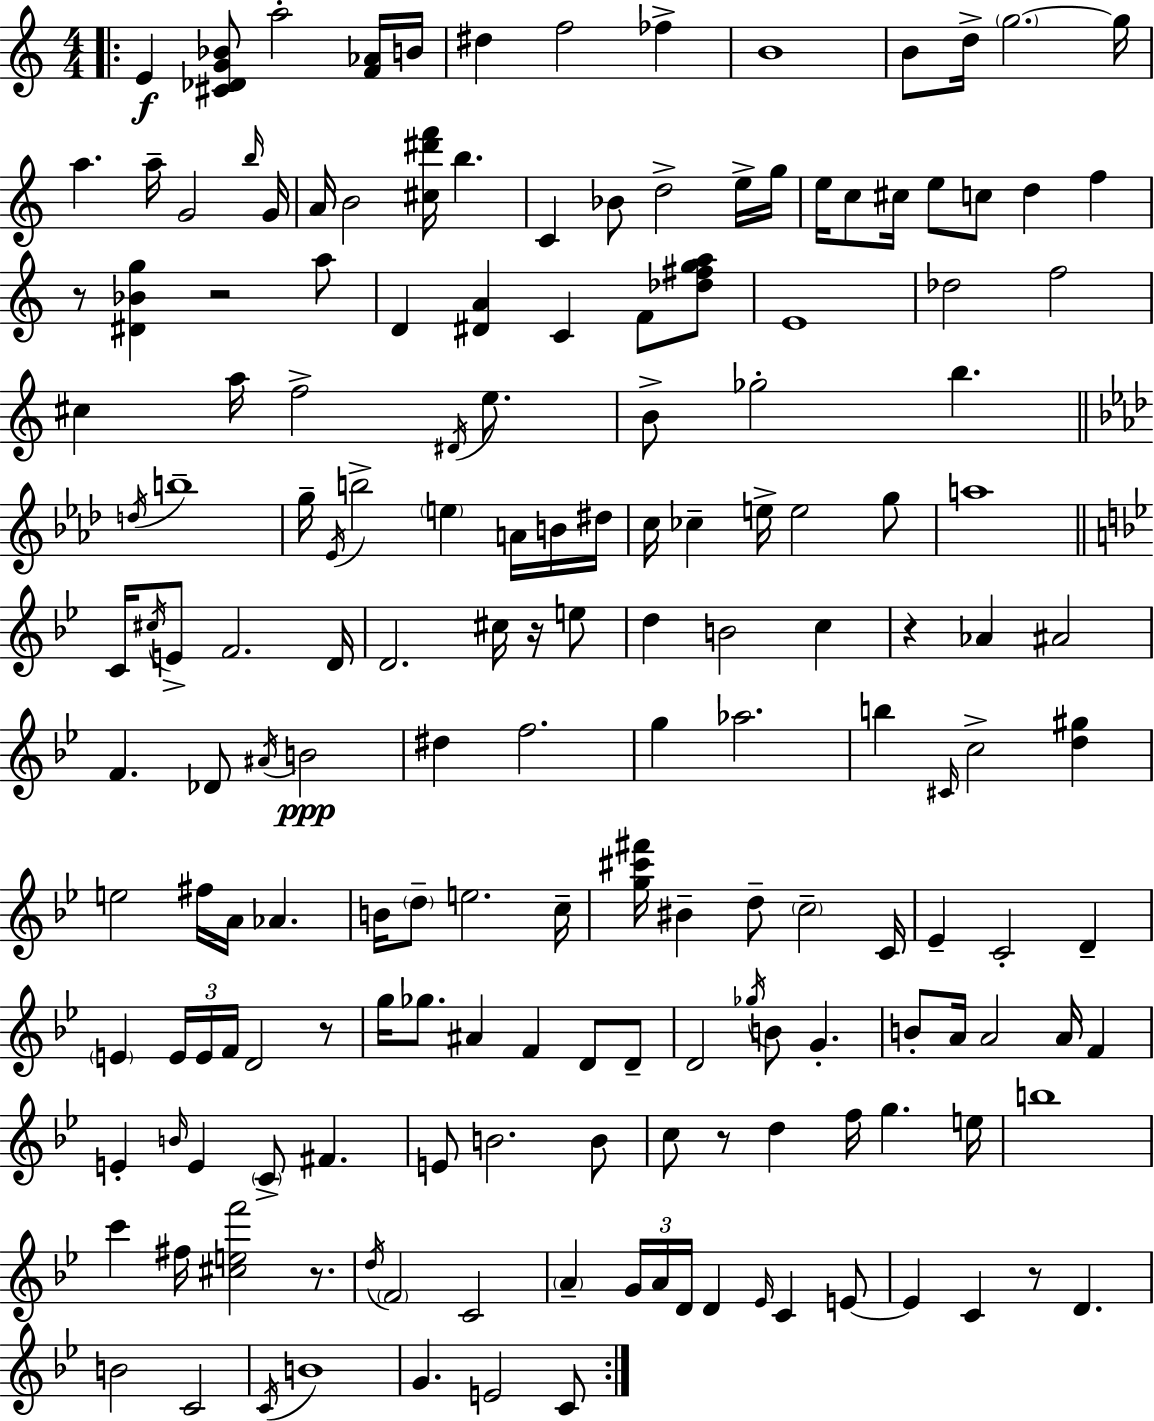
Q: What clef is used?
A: treble